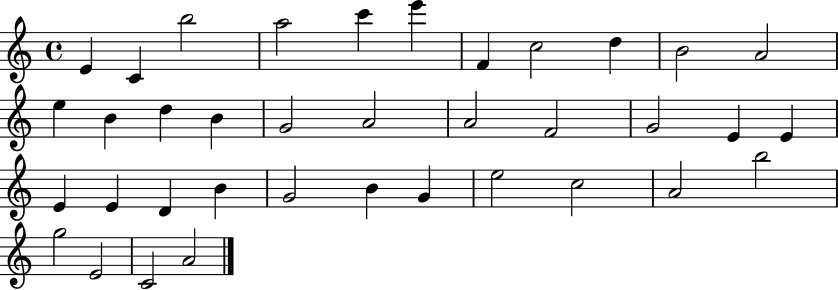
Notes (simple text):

E4/q C4/q B5/h A5/h C6/q E6/q F4/q C5/h D5/q B4/h A4/h E5/q B4/q D5/q B4/q G4/h A4/h A4/h F4/h G4/h E4/q E4/q E4/q E4/q D4/q B4/q G4/h B4/q G4/q E5/h C5/h A4/h B5/h G5/h E4/h C4/h A4/h